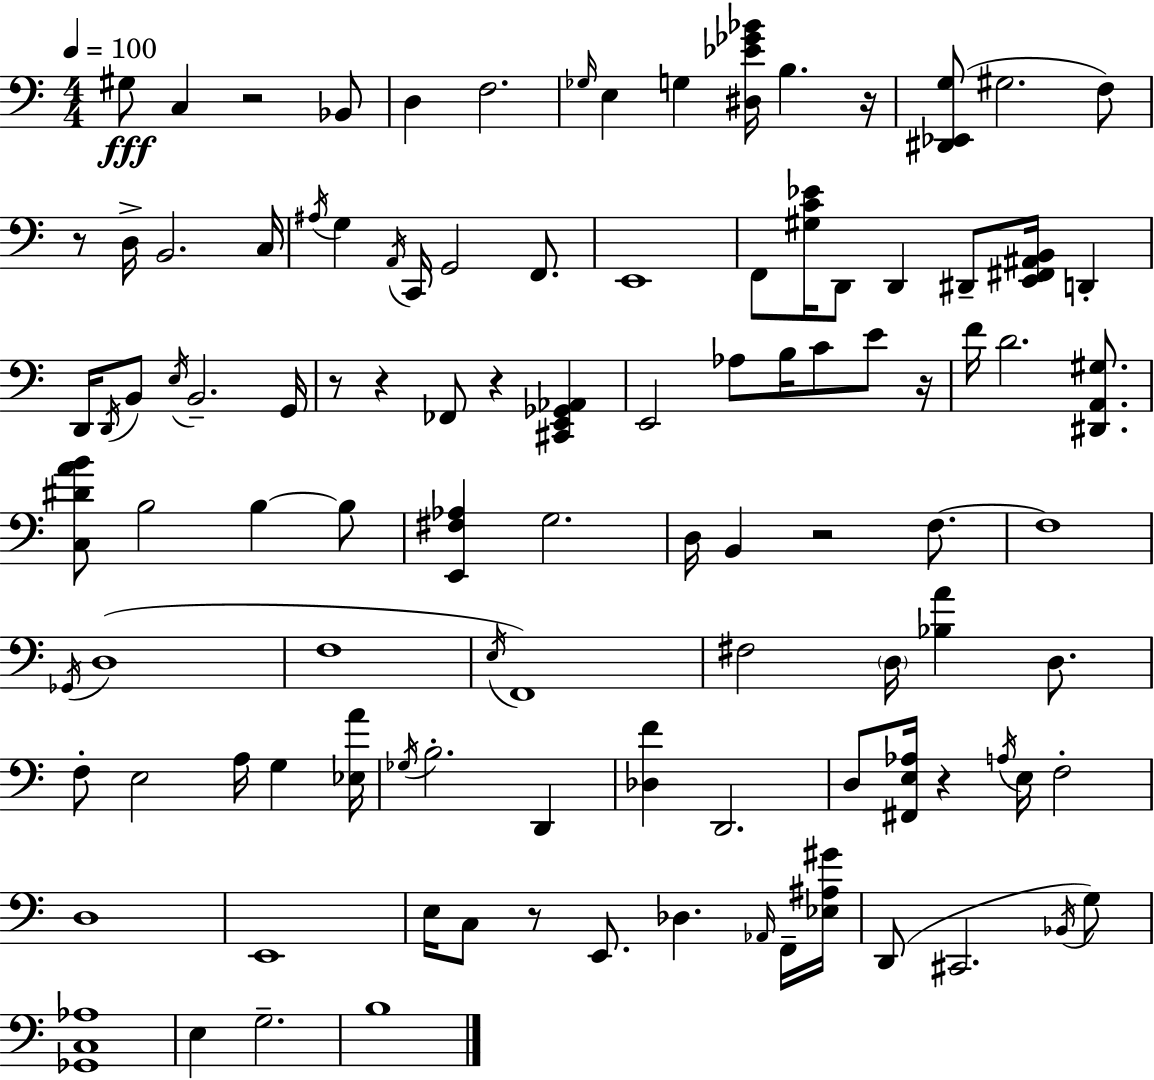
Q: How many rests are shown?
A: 10